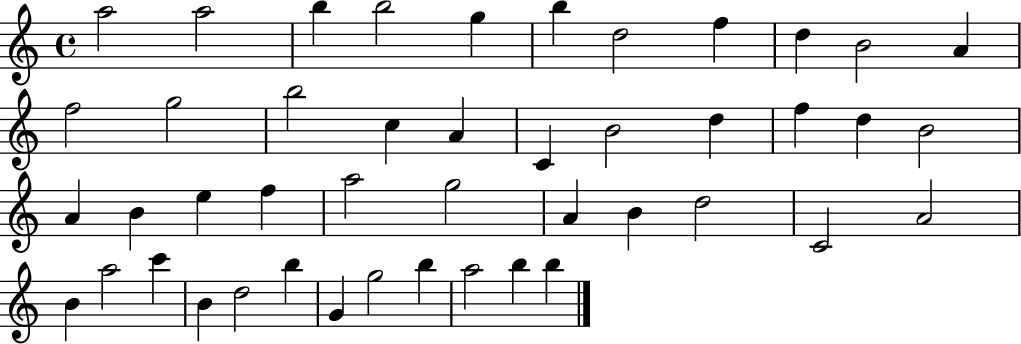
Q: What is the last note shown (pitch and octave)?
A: B5